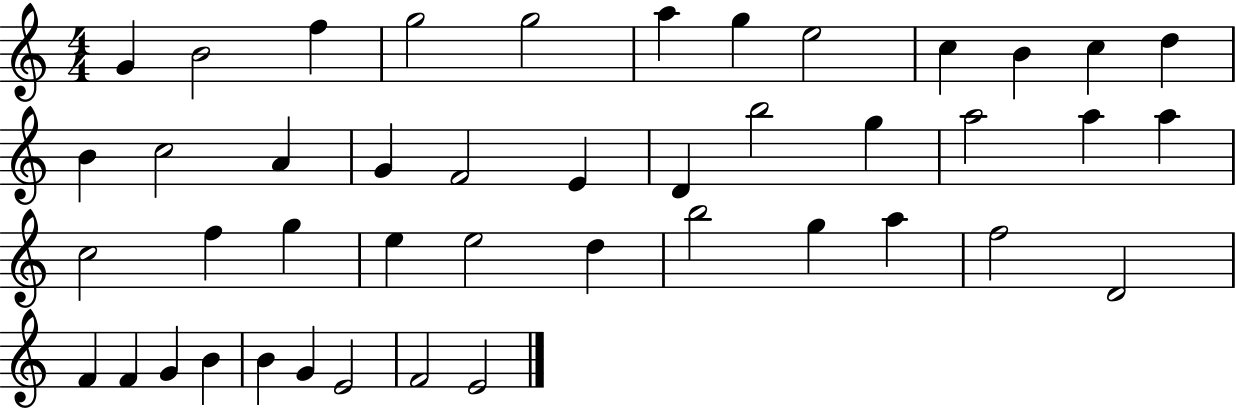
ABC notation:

X:1
T:
M:4/4
L:1/8
K:C
G2 B4 f2 | g4 g4 | a2 g2 e4 | c2 B2 c2 d2 |
B2 c4 A2 | G2 F4 E2 | D2 b4 g2 | a4 a2 a2 |
c4 f2 g2 | e2 e4 d2 | b4 g2 a2 | f4 D4 |
F2 F2 G2 B2 | B2 G2 E4 | F4 E4 |]